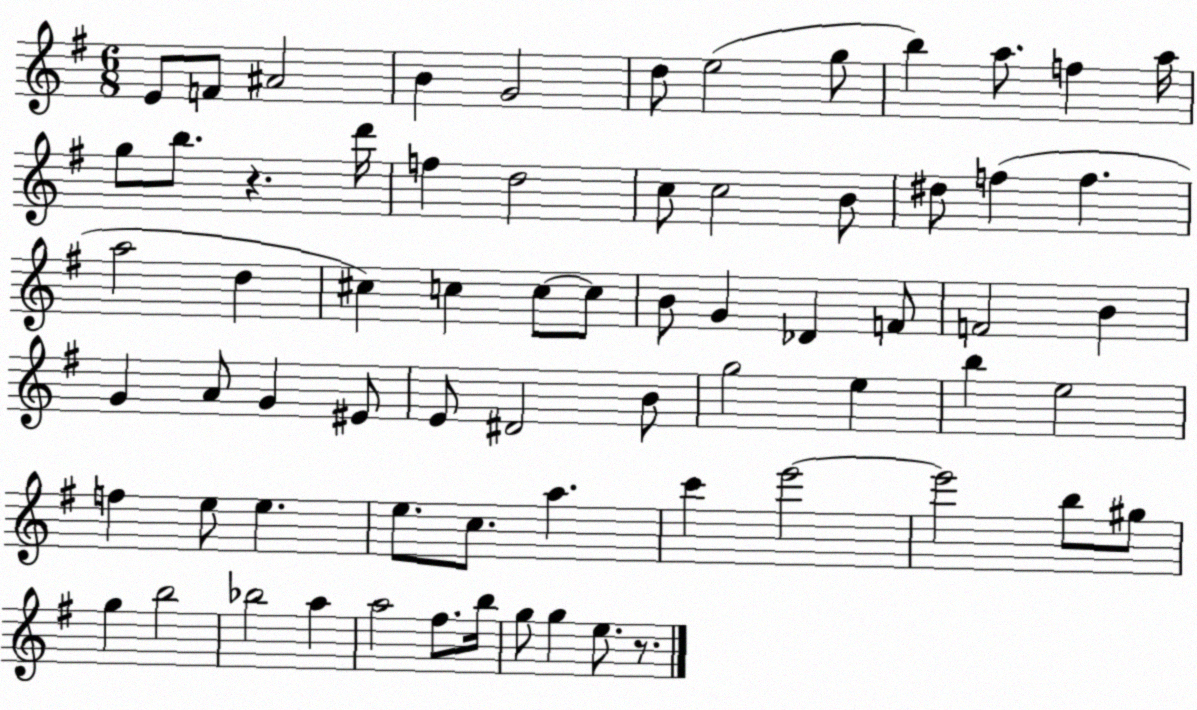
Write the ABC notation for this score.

X:1
T:
M:6/8
L:1/8
K:G
E =F ^A4 | B2 G4 | d (e4 g | b2) a3/2 =f2 a/2 |
g b3/2 z3 d'/2 | =f2 d4 | c c4 B | ^d (=f2 =f3 |
a4 d2 | ^c2) =c2 =c- =c | B G2 _D2 =F | =F4 B2 |
G2 A G2 ^E | E ^D4 B | g4 e2 | b2 e4 |
=f2 e e3 | e3/2 c3/2 a3 | c'2 e'4- | e'4 b ^g |
g2 b4 | _b4 a2 | a4 f3/2 b/2 | g g2 e3/2 z3/2 |]